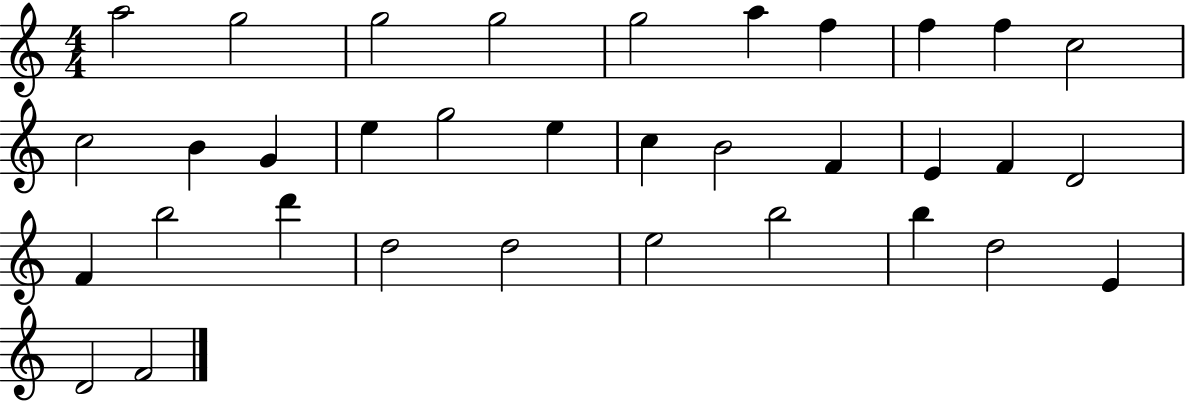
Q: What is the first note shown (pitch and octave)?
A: A5